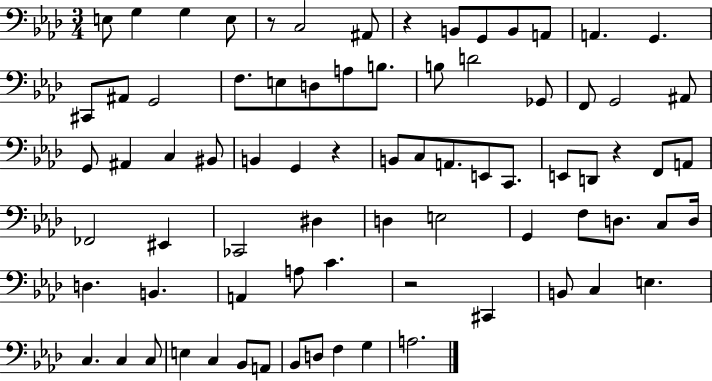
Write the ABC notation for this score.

X:1
T:
M:3/4
L:1/8
K:Ab clef=bass
=E, G,2 G,2 =E, | z C,4 ^A,, | z2 =B,, G,, =B,, =A,, | =A,,3 G,,3 |
^C,, ^A,, G,,4 | F,3/2 =E, =D, =A, =B,3/2 | =B, =D4 _G,, | F,, G,,4 ^A,, |
G,, ^A,,2 C,2 ^B,, | =B,,2 G,,2 z2 | =B,, C, =A,,3/2 =E,, C,,3/2 | =E,, =D,, z2 F,, =A,, |
_F,,4 ^E,,2 | _C,,4 ^D,2 | =D,2 =E,4 | G,,2 F, =D,3/2 C, =D,/2 |
=D,3 =B,,3 | =A,,2 =A, C3 | z4 ^C,,2 | =B,, C,2 =E,3 |
C,3 C,2 C, | =E,2 C,2 B,, =A,, | B,, =D, F,2 G,2 | =A,6 |]